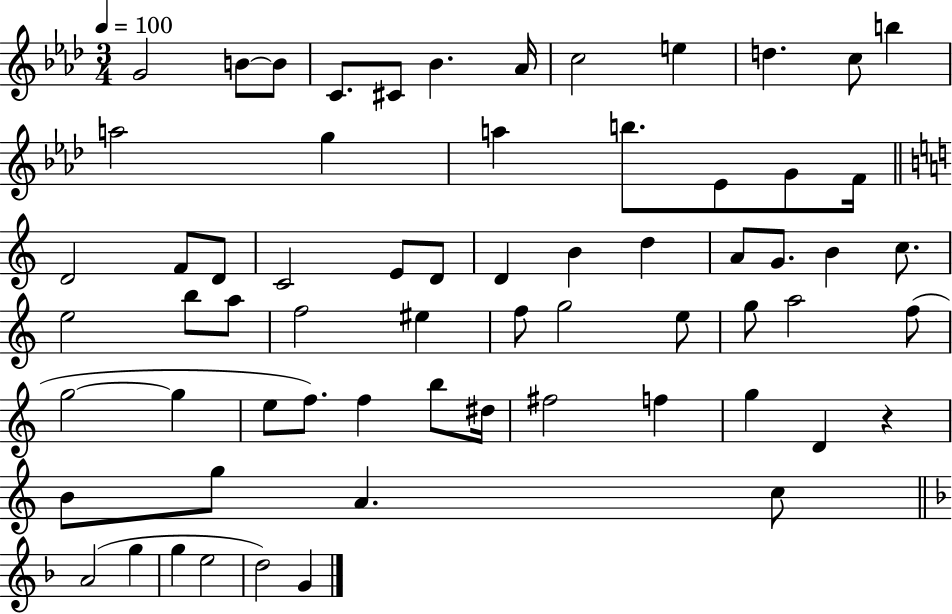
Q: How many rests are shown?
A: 1